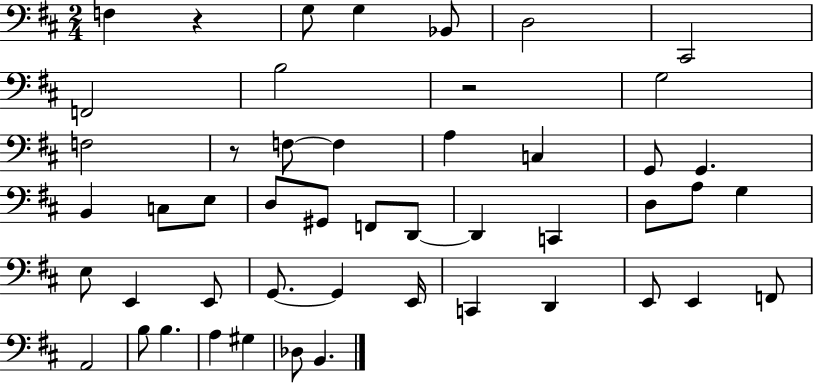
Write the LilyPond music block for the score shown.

{
  \clef bass
  \numericTimeSignature
  \time 2/4
  \key d \major
  f4 r4 | g8 g4 bes,8 | d2 | cis,2 | \break f,2 | b2 | r2 | g2 | \break f2 | r8 f8~ f4 | a4 c4 | g,8 g,4. | \break b,4 c8 e8 | d8 gis,8 f,8 d,8~ | d,4 c,4 | d8 a8 g4 | \break e8 e,4 e,8 | g,8.~ g,4 e,16 | c,4 d,4 | e,8 e,4 f,8 | \break a,2 | b8 b4. | a4 gis4 | des8 b,4. | \break \bar "|."
}